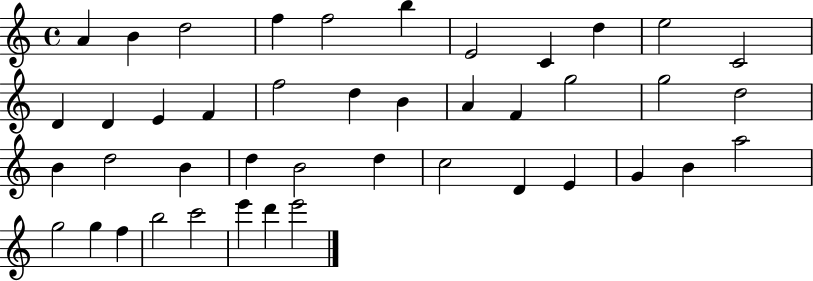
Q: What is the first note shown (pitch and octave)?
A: A4